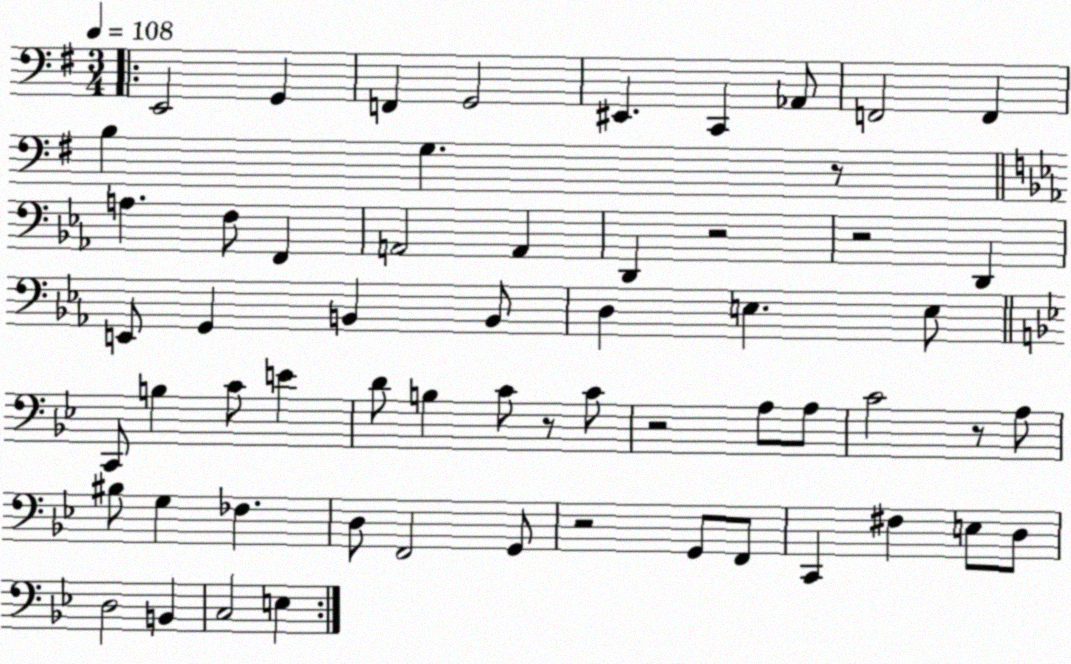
X:1
T:
M:3/4
L:1/8
Q:1/4=108
K:G clef=bass
|: E,,4 G,,2 | =F,,2 G,,4 | ^E,,3 C,,2 _A,, | =F,,4 =F,,2 |
B,2 G,3 z ||
K:Eb clef=bass
=A,3 F, F,,2 | =A,,4 =A,,2 | D,,2 z4 | z4 D,,2 |
=E,, G,,2 =B,,2 =B,, | D,2 =E,3 =E, ||
K:Gm clef=bass
C,, =B,2 C =E2 | D =B,2 C z C | z4 A, A, | C4 z A, |
^B, G,2 _F,3 | D, F,,4 G,, | z4 G,, F,, | C,,2 ^F,2 =E, D, |
D,4 =B,,2 | C,4 =E,2 :|